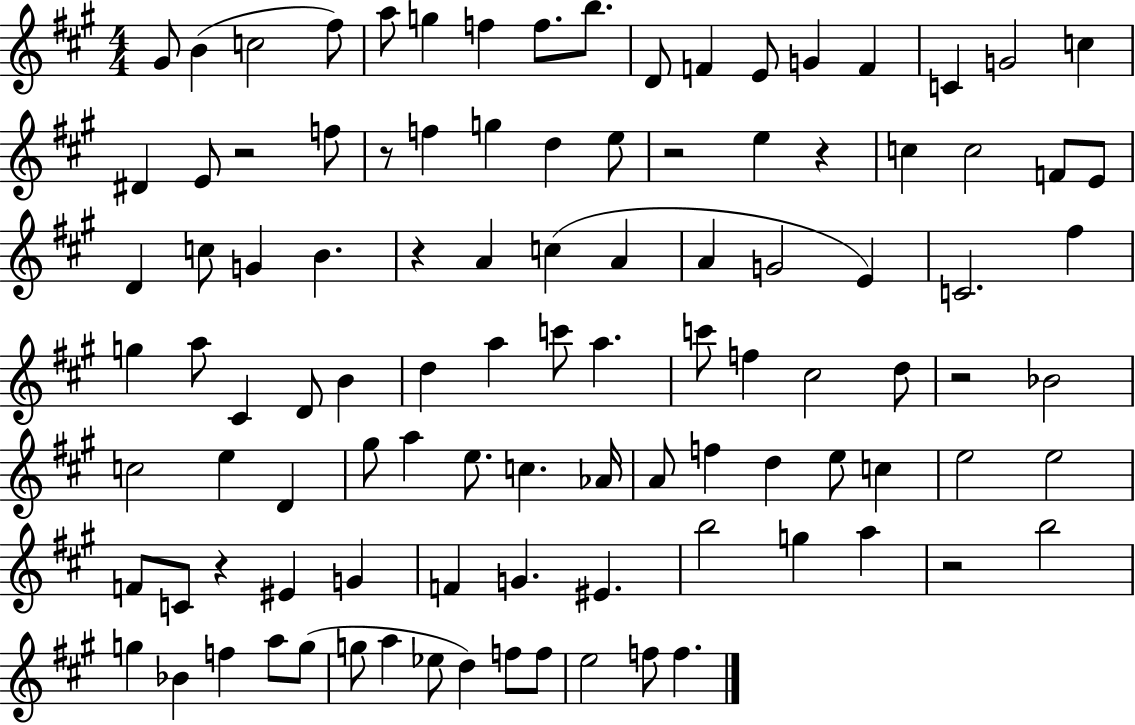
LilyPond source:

{
  \clef treble
  \numericTimeSignature
  \time 4/4
  \key a \major
  gis'8 b'4( c''2 fis''8) | a''8 g''4 f''4 f''8. b''8. | d'8 f'4 e'8 g'4 f'4 | c'4 g'2 c''4 | \break dis'4 e'8 r2 f''8 | r8 f''4 g''4 d''4 e''8 | r2 e''4 r4 | c''4 c''2 f'8 e'8 | \break d'4 c''8 g'4 b'4. | r4 a'4 c''4( a'4 | a'4 g'2 e'4) | c'2. fis''4 | \break g''4 a''8 cis'4 d'8 b'4 | d''4 a''4 c'''8 a''4. | c'''8 f''4 cis''2 d''8 | r2 bes'2 | \break c''2 e''4 d'4 | gis''8 a''4 e''8. c''4. aes'16 | a'8 f''4 d''4 e''8 c''4 | e''2 e''2 | \break f'8 c'8 r4 eis'4 g'4 | f'4 g'4. eis'4. | b''2 g''4 a''4 | r2 b''2 | \break g''4 bes'4 f''4 a''8 g''8( | g''8 a''4 ees''8 d''4) f''8 f''8 | e''2 f''8 f''4. | \bar "|."
}